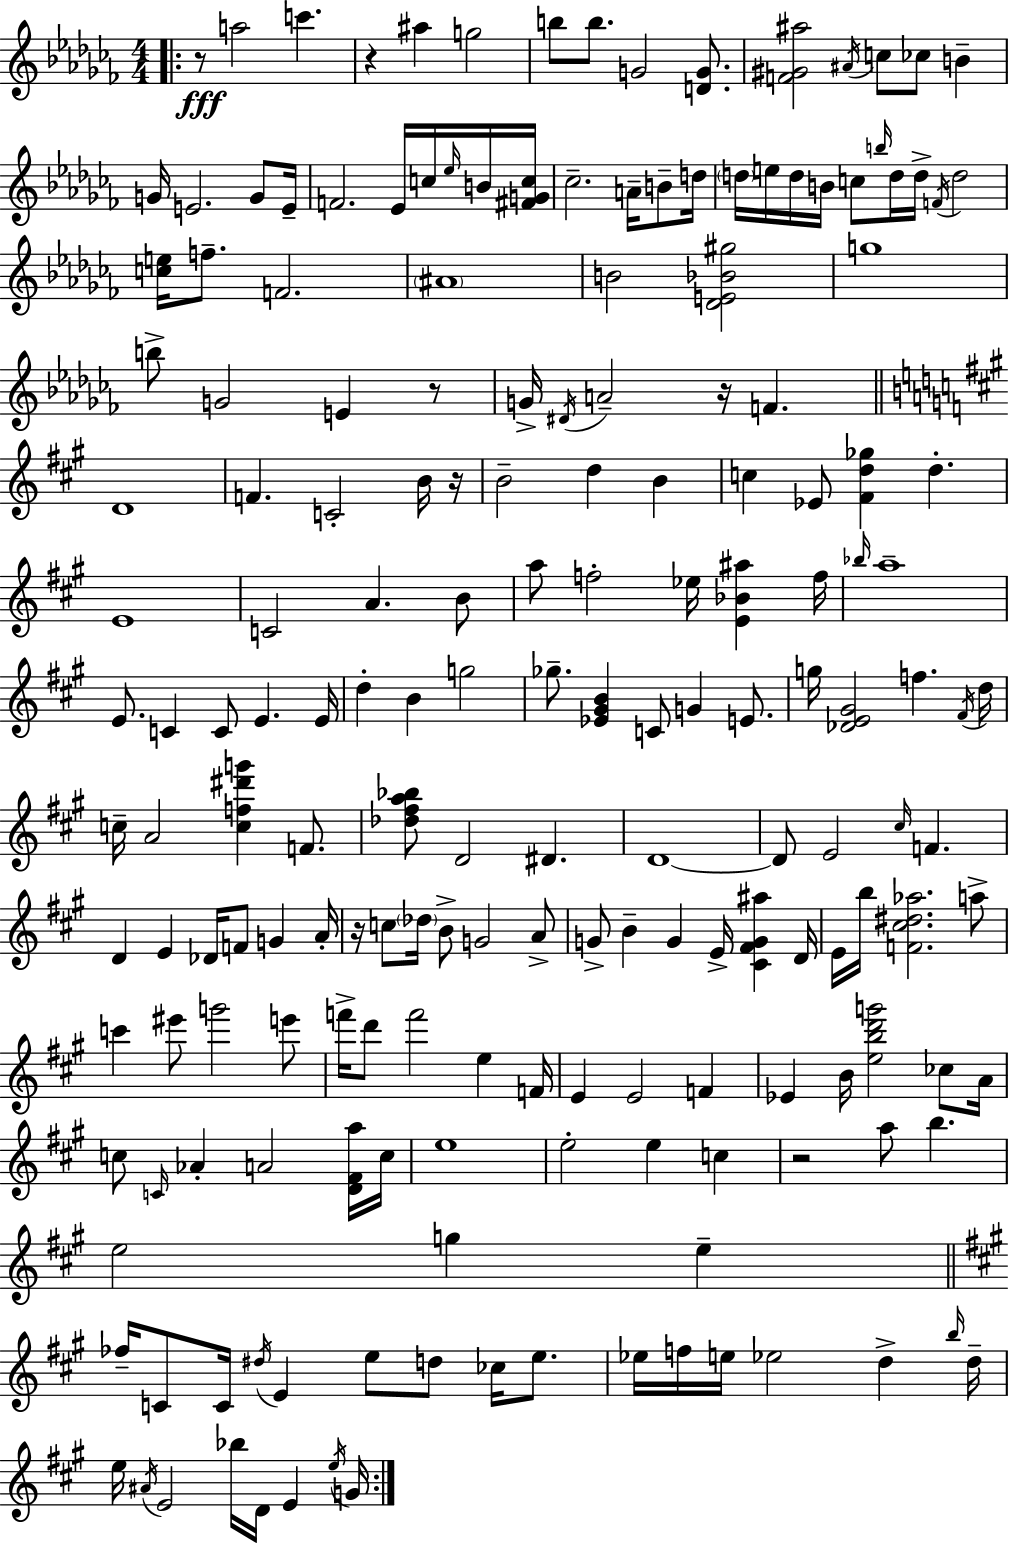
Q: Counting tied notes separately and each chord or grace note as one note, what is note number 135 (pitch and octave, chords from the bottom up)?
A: E4